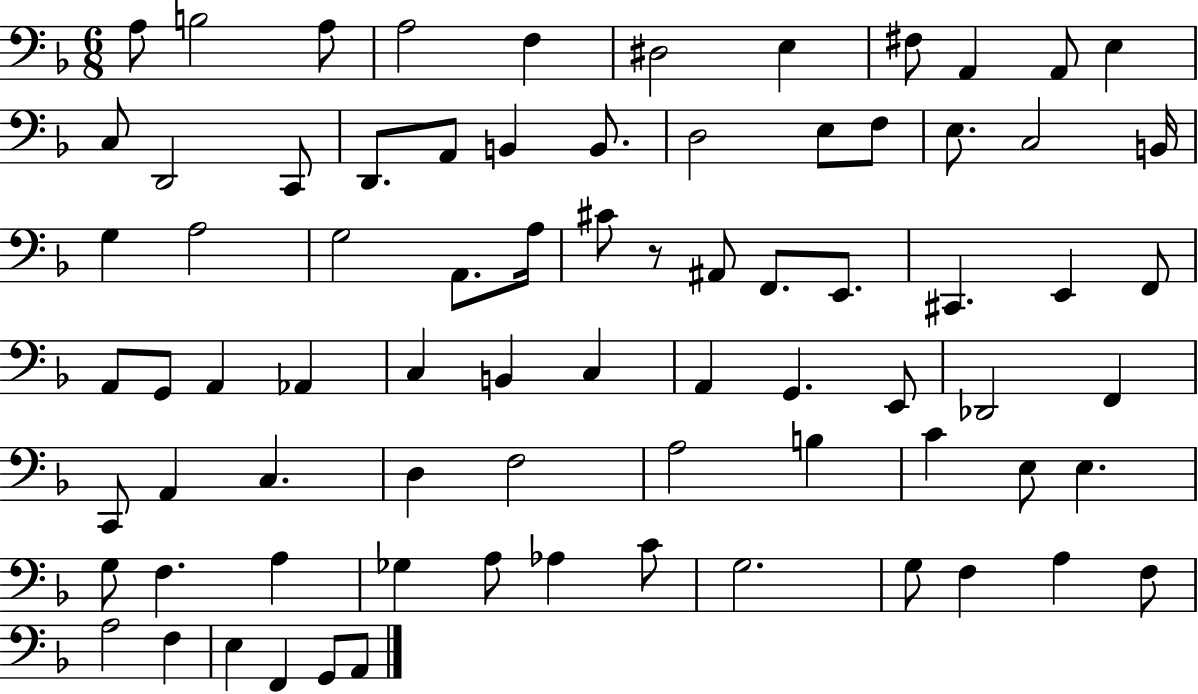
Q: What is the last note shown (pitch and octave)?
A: A2